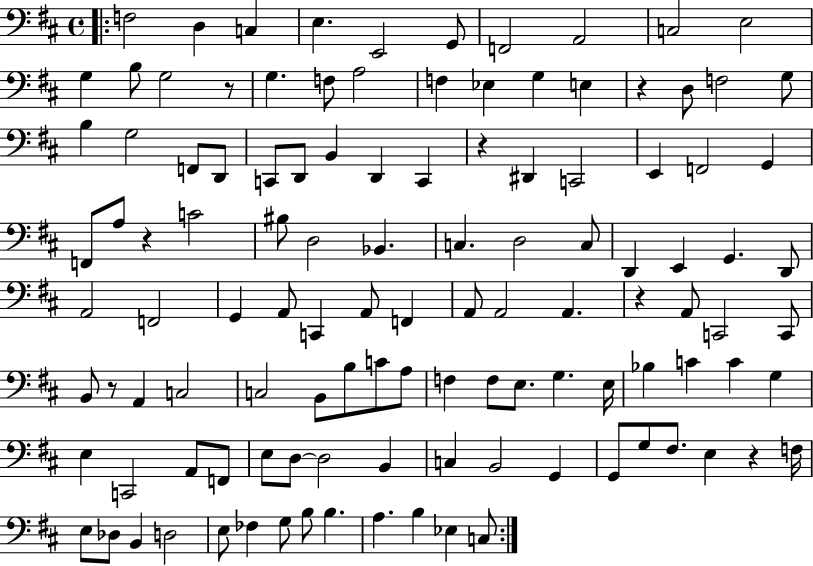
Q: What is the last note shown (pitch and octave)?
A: C3